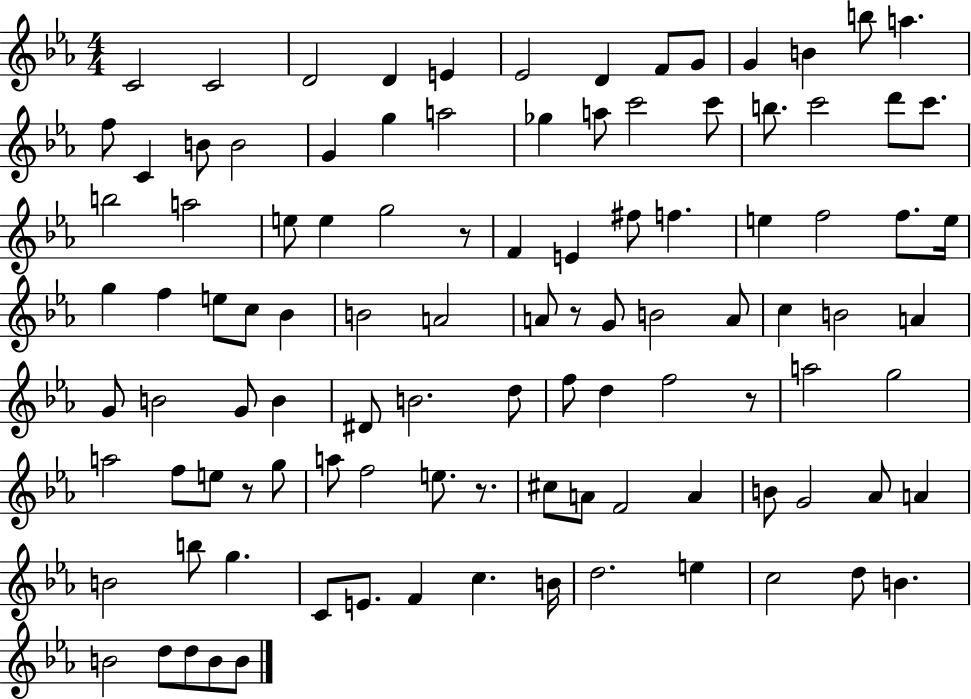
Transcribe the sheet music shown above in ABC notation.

X:1
T:
M:4/4
L:1/8
K:Eb
C4 C4 | D4 D2 =E2 | E4 D2 F G | G2 =B2 =b =a3 |
f C2 =B =B4 | G2 g2 =a4 | _g2 =a c'4 c' | =b3/2 c'4 d' c'3/2 |
=b4 =a4 | =e =e2 g4 z | F2 =E2 ^f =f3 | =e2 f4 f3/2 =e/2 |
g2 f2 =e c B2 | =B4 =A4 | =A z G =B4 =A | c2 =B4 =A2 |
G =B4 G =B2 | ^D =B6 =d | f d2 f4 z | =a4 g4 |
=a4 f =e z g | =a f4 =e3/2 z3/2 | ^c =A F4 =A2 | =B G4 A =A2 |
=B4 =b g3 | C =E3/2 F2 c3 =B/2 | d6 =e2 | c4 d =B3 |
=B4 d d =B =B |]